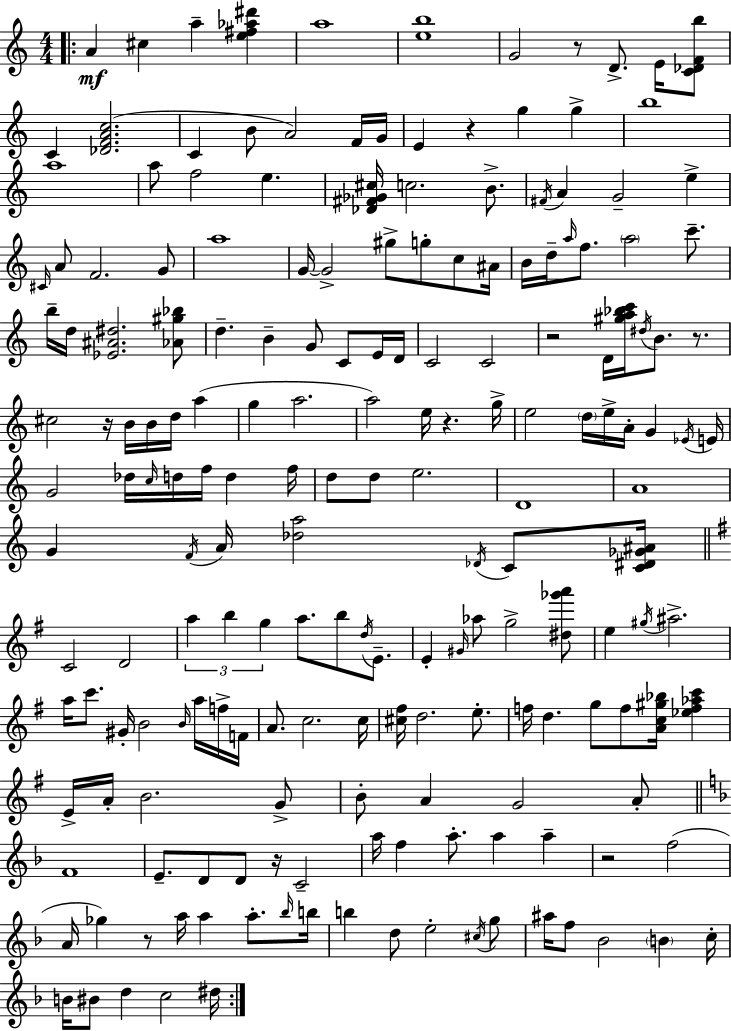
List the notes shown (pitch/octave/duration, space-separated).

A4/q C#5/q A5/q [E5,F#5,Ab5,D#6]/q A5/w [E5,B5]/w G4/h R/e D4/e. E4/s [C4,Db4,F4,B5]/e C4/q [Db4,F4,A4,C5]/h. C4/q B4/e A4/h F4/s G4/s E4/q R/q G5/q G5/q B5/w A5/w A5/e F5/h E5/q. [Db4,F#4,Gb4,C#5]/s C5/h. B4/e. {F#4/s} A4/q G4/h E5/q {C#4/s} A4/e F4/h. G4/e A5/w G4/s G4/h G#5/e G5/e C5/e A#4/s B4/s D5/s {A5/s} F5/e. A5/h C6/e. B5/s D5/s [Eb4,A#4,D#5]/h. [Ab4,G#5,Bb5]/e D5/q. B4/q G4/e C4/e E4/s D4/s C4/h C4/h R/h D4/s [G#5,A5,Bb5,C6]/s {D#5/s} B4/e. R/e. C#5/h R/s B4/s B4/s D5/s A5/q G5/q A5/h. A5/h E5/s R/q. G5/s E5/h D5/s E5/s A4/s G4/q {Eb4/s} E4/s G4/h Db5/s {C5/s} D5/s F5/s D5/q F5/s D5/e D5/e E5/h. D4/w A4/w G4/q {F4/s} A4/s [Db5,A5]/h {Db4/s} C4/e [C4,D#4,Gb4,A#4]/s C4/h D4/h 3(A5/q B5/q G5/q) A5/e. B5/e {D5/s} E4/e. E4/q {G#4/s} Ab5/e G5/h [D#5,Gb6,A6]/e E5/q {G#5/s} A#5/h. A5/s C6/e. G#4/s B4/h {B4/s} A5/s F5/s F4/s A4/e. C5/h. C5/s [C#5,F#5]/s D5/h. E5/e. F5/s D5/q. G5/e F5/e [A4,C5,G#5,Bb5]/s [Eb5,F5,Ab5,C6]/q E4/s A4/s B4/h. G4/e B4/e A4/q G4/h A4/e F4/w E4/e. D4/e D4/e R/s C4/h A5/s F5/q A5/e. A5/q A5/q R/h F5/h A4/s Gb5/q R/e A5/s A5/q A5/e. {Bb5/s} B5/s B5/q D5/e E5/h {C#5/s} G5/e A#5/s F5/e Bb4/h B4/q C5/s B4/s B#4/e D5/q C5/h D#5/s